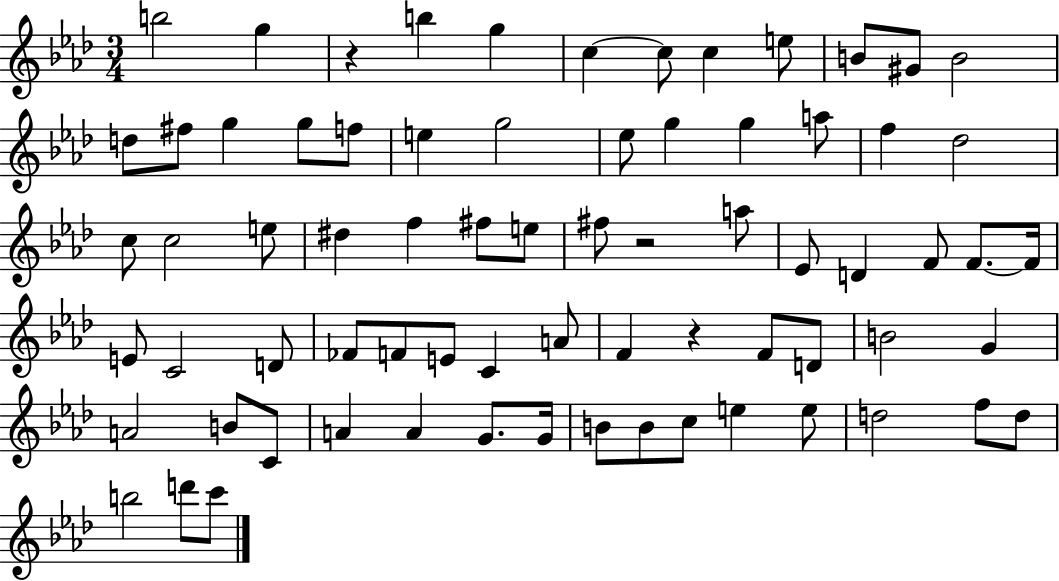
B5/h G5/q R/q B5/q G5/q C5/q C5/e C5/q E5/e B4/e G#4/e B4/h D5/e F#5/e G5/q G5/e F5/e E5/q G5/h Eb5/e G5/q G5/q A5/e F5/q Db5/h C5/e C5/h E5/e D#5/q F5/q F#5/e E5/e F#5/e R/h A5/e Eb4/e D4/q F4/e F4/e. F4/s E4/e C4/h D4/e Fb4/e F4/e E4/e C4/q A4/e F4/q R/q F4/e D4/e B4/h G4/q A4/h B4/e C4/e A4/q A4/q G4/e. G4/s B4/e B4/e C5/e E5/q E5/e D5/h F5/e D5/e B5/h D6/e C6/e